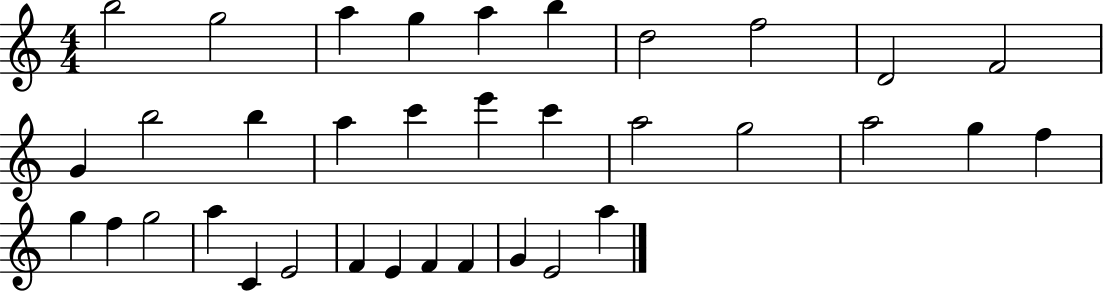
B5/h G5/h A5/q G5/q A5/q B5/q D5/h F5/h D4/h F4/h G4/q B5/h B5/q A5/q C6/q E6/q C6/q A5/h G5/h A5/h G5/q F5/q G5/q F5/q G5/h A5/q C4/q E4/h F4/q E4/q F4/q F4/q G4/q E4/h A5/q